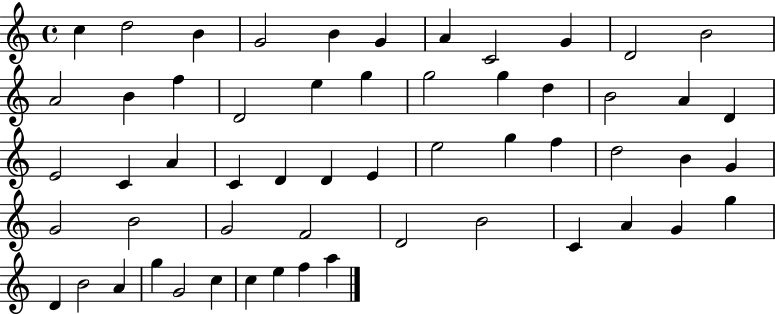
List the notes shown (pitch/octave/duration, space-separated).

C5/q D5/h B4/q G4/h B4/q G4/q A4/q C4/h G4/q D4/h B4/h A4/h B4/q F5/q D4/h E5/q G5/q G5/h G5/q D5/q B4/h A4/q D4/q E4/h C4/q A4/q C4/q D4/q D4/q E4/q E5/h G5/q F5/q D5/h B4/q G4/q G4/h B4/h G4/h F4/h D4/h B4/h C4/q A4/q G4/q G5/q D4/q B4/h A4/q G5/q G4/h C5/q C5/q E5/q F5/q A5/q